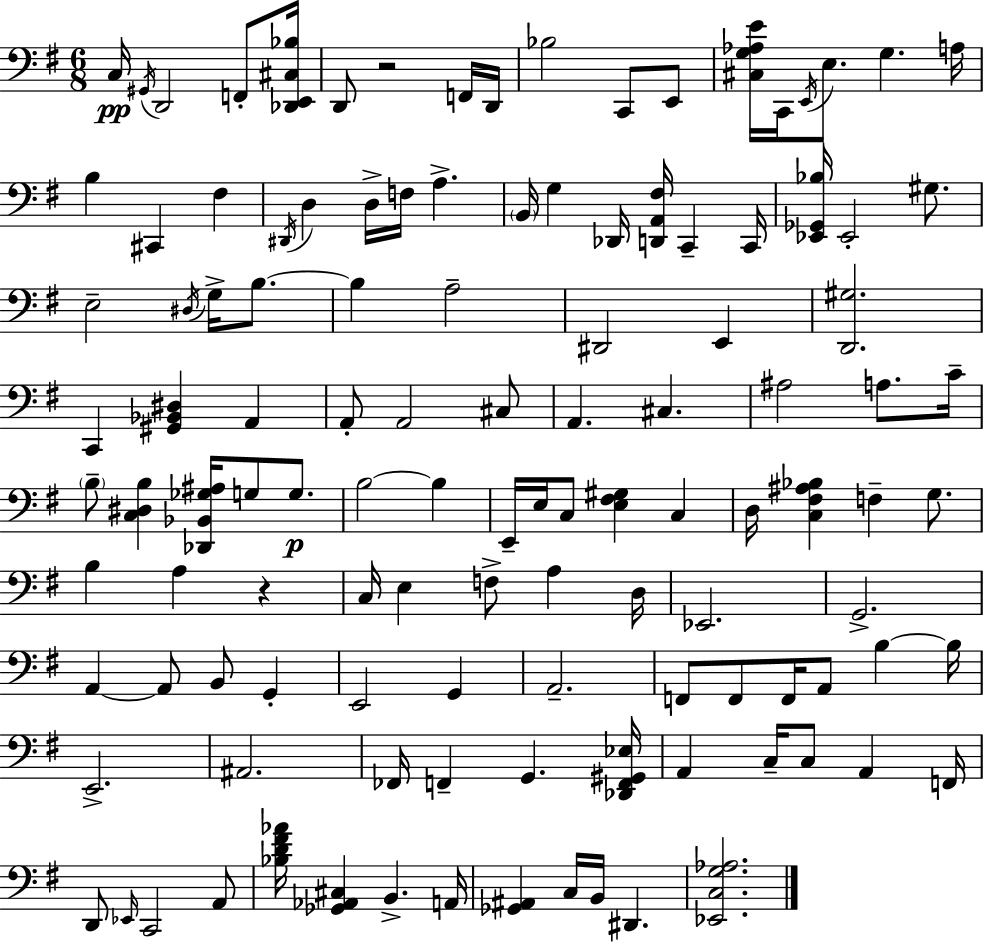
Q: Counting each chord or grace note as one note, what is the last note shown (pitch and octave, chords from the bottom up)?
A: [Eb2,C3,G3,Ab3]